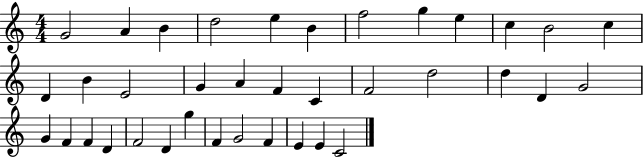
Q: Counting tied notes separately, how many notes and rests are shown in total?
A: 37